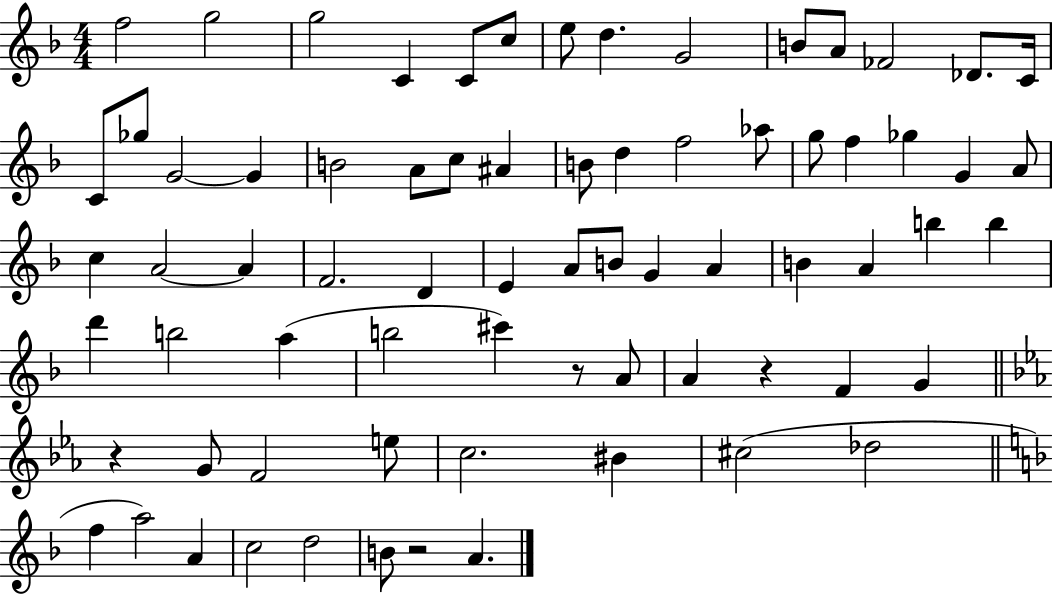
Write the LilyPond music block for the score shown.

{
  \clef treble
  \numericTimeSignature
  \time 4/4
  \key f \major
  f''2 g''2 | g''2 c'4 c'8 c''8 | e''8 d''4. g'2 | b'8 a'8 fes'2 des'8. c'16 | \break c'8 ges''8 g'2~ g'4 | b'2 a'8 c''8 ais'4 | b'8 d''4 f''2 aes''8 | g''8 f''4 ges''4 g'4 a'8 | \break c''4 a'2~ a'4 | f'2. d'4 | e'4 a'8 b'8 g'4 a'4 | b'4 a'4 b''4 b''4 | \break d'''4 b''2 a''4( | b''2 cis'''4) r8 a'8 | a'4 r4 f'4 g'4 | \bar "||" \break \key ees \major r4 g'8 f'2 e''8 | c''2. bis'4 | cis''2( des''2 | \bar "||" \break \key d \minor f''4 a''2) a'4 | c''2 d''2 | b'8 r2 a'4. | \bar "|."
}